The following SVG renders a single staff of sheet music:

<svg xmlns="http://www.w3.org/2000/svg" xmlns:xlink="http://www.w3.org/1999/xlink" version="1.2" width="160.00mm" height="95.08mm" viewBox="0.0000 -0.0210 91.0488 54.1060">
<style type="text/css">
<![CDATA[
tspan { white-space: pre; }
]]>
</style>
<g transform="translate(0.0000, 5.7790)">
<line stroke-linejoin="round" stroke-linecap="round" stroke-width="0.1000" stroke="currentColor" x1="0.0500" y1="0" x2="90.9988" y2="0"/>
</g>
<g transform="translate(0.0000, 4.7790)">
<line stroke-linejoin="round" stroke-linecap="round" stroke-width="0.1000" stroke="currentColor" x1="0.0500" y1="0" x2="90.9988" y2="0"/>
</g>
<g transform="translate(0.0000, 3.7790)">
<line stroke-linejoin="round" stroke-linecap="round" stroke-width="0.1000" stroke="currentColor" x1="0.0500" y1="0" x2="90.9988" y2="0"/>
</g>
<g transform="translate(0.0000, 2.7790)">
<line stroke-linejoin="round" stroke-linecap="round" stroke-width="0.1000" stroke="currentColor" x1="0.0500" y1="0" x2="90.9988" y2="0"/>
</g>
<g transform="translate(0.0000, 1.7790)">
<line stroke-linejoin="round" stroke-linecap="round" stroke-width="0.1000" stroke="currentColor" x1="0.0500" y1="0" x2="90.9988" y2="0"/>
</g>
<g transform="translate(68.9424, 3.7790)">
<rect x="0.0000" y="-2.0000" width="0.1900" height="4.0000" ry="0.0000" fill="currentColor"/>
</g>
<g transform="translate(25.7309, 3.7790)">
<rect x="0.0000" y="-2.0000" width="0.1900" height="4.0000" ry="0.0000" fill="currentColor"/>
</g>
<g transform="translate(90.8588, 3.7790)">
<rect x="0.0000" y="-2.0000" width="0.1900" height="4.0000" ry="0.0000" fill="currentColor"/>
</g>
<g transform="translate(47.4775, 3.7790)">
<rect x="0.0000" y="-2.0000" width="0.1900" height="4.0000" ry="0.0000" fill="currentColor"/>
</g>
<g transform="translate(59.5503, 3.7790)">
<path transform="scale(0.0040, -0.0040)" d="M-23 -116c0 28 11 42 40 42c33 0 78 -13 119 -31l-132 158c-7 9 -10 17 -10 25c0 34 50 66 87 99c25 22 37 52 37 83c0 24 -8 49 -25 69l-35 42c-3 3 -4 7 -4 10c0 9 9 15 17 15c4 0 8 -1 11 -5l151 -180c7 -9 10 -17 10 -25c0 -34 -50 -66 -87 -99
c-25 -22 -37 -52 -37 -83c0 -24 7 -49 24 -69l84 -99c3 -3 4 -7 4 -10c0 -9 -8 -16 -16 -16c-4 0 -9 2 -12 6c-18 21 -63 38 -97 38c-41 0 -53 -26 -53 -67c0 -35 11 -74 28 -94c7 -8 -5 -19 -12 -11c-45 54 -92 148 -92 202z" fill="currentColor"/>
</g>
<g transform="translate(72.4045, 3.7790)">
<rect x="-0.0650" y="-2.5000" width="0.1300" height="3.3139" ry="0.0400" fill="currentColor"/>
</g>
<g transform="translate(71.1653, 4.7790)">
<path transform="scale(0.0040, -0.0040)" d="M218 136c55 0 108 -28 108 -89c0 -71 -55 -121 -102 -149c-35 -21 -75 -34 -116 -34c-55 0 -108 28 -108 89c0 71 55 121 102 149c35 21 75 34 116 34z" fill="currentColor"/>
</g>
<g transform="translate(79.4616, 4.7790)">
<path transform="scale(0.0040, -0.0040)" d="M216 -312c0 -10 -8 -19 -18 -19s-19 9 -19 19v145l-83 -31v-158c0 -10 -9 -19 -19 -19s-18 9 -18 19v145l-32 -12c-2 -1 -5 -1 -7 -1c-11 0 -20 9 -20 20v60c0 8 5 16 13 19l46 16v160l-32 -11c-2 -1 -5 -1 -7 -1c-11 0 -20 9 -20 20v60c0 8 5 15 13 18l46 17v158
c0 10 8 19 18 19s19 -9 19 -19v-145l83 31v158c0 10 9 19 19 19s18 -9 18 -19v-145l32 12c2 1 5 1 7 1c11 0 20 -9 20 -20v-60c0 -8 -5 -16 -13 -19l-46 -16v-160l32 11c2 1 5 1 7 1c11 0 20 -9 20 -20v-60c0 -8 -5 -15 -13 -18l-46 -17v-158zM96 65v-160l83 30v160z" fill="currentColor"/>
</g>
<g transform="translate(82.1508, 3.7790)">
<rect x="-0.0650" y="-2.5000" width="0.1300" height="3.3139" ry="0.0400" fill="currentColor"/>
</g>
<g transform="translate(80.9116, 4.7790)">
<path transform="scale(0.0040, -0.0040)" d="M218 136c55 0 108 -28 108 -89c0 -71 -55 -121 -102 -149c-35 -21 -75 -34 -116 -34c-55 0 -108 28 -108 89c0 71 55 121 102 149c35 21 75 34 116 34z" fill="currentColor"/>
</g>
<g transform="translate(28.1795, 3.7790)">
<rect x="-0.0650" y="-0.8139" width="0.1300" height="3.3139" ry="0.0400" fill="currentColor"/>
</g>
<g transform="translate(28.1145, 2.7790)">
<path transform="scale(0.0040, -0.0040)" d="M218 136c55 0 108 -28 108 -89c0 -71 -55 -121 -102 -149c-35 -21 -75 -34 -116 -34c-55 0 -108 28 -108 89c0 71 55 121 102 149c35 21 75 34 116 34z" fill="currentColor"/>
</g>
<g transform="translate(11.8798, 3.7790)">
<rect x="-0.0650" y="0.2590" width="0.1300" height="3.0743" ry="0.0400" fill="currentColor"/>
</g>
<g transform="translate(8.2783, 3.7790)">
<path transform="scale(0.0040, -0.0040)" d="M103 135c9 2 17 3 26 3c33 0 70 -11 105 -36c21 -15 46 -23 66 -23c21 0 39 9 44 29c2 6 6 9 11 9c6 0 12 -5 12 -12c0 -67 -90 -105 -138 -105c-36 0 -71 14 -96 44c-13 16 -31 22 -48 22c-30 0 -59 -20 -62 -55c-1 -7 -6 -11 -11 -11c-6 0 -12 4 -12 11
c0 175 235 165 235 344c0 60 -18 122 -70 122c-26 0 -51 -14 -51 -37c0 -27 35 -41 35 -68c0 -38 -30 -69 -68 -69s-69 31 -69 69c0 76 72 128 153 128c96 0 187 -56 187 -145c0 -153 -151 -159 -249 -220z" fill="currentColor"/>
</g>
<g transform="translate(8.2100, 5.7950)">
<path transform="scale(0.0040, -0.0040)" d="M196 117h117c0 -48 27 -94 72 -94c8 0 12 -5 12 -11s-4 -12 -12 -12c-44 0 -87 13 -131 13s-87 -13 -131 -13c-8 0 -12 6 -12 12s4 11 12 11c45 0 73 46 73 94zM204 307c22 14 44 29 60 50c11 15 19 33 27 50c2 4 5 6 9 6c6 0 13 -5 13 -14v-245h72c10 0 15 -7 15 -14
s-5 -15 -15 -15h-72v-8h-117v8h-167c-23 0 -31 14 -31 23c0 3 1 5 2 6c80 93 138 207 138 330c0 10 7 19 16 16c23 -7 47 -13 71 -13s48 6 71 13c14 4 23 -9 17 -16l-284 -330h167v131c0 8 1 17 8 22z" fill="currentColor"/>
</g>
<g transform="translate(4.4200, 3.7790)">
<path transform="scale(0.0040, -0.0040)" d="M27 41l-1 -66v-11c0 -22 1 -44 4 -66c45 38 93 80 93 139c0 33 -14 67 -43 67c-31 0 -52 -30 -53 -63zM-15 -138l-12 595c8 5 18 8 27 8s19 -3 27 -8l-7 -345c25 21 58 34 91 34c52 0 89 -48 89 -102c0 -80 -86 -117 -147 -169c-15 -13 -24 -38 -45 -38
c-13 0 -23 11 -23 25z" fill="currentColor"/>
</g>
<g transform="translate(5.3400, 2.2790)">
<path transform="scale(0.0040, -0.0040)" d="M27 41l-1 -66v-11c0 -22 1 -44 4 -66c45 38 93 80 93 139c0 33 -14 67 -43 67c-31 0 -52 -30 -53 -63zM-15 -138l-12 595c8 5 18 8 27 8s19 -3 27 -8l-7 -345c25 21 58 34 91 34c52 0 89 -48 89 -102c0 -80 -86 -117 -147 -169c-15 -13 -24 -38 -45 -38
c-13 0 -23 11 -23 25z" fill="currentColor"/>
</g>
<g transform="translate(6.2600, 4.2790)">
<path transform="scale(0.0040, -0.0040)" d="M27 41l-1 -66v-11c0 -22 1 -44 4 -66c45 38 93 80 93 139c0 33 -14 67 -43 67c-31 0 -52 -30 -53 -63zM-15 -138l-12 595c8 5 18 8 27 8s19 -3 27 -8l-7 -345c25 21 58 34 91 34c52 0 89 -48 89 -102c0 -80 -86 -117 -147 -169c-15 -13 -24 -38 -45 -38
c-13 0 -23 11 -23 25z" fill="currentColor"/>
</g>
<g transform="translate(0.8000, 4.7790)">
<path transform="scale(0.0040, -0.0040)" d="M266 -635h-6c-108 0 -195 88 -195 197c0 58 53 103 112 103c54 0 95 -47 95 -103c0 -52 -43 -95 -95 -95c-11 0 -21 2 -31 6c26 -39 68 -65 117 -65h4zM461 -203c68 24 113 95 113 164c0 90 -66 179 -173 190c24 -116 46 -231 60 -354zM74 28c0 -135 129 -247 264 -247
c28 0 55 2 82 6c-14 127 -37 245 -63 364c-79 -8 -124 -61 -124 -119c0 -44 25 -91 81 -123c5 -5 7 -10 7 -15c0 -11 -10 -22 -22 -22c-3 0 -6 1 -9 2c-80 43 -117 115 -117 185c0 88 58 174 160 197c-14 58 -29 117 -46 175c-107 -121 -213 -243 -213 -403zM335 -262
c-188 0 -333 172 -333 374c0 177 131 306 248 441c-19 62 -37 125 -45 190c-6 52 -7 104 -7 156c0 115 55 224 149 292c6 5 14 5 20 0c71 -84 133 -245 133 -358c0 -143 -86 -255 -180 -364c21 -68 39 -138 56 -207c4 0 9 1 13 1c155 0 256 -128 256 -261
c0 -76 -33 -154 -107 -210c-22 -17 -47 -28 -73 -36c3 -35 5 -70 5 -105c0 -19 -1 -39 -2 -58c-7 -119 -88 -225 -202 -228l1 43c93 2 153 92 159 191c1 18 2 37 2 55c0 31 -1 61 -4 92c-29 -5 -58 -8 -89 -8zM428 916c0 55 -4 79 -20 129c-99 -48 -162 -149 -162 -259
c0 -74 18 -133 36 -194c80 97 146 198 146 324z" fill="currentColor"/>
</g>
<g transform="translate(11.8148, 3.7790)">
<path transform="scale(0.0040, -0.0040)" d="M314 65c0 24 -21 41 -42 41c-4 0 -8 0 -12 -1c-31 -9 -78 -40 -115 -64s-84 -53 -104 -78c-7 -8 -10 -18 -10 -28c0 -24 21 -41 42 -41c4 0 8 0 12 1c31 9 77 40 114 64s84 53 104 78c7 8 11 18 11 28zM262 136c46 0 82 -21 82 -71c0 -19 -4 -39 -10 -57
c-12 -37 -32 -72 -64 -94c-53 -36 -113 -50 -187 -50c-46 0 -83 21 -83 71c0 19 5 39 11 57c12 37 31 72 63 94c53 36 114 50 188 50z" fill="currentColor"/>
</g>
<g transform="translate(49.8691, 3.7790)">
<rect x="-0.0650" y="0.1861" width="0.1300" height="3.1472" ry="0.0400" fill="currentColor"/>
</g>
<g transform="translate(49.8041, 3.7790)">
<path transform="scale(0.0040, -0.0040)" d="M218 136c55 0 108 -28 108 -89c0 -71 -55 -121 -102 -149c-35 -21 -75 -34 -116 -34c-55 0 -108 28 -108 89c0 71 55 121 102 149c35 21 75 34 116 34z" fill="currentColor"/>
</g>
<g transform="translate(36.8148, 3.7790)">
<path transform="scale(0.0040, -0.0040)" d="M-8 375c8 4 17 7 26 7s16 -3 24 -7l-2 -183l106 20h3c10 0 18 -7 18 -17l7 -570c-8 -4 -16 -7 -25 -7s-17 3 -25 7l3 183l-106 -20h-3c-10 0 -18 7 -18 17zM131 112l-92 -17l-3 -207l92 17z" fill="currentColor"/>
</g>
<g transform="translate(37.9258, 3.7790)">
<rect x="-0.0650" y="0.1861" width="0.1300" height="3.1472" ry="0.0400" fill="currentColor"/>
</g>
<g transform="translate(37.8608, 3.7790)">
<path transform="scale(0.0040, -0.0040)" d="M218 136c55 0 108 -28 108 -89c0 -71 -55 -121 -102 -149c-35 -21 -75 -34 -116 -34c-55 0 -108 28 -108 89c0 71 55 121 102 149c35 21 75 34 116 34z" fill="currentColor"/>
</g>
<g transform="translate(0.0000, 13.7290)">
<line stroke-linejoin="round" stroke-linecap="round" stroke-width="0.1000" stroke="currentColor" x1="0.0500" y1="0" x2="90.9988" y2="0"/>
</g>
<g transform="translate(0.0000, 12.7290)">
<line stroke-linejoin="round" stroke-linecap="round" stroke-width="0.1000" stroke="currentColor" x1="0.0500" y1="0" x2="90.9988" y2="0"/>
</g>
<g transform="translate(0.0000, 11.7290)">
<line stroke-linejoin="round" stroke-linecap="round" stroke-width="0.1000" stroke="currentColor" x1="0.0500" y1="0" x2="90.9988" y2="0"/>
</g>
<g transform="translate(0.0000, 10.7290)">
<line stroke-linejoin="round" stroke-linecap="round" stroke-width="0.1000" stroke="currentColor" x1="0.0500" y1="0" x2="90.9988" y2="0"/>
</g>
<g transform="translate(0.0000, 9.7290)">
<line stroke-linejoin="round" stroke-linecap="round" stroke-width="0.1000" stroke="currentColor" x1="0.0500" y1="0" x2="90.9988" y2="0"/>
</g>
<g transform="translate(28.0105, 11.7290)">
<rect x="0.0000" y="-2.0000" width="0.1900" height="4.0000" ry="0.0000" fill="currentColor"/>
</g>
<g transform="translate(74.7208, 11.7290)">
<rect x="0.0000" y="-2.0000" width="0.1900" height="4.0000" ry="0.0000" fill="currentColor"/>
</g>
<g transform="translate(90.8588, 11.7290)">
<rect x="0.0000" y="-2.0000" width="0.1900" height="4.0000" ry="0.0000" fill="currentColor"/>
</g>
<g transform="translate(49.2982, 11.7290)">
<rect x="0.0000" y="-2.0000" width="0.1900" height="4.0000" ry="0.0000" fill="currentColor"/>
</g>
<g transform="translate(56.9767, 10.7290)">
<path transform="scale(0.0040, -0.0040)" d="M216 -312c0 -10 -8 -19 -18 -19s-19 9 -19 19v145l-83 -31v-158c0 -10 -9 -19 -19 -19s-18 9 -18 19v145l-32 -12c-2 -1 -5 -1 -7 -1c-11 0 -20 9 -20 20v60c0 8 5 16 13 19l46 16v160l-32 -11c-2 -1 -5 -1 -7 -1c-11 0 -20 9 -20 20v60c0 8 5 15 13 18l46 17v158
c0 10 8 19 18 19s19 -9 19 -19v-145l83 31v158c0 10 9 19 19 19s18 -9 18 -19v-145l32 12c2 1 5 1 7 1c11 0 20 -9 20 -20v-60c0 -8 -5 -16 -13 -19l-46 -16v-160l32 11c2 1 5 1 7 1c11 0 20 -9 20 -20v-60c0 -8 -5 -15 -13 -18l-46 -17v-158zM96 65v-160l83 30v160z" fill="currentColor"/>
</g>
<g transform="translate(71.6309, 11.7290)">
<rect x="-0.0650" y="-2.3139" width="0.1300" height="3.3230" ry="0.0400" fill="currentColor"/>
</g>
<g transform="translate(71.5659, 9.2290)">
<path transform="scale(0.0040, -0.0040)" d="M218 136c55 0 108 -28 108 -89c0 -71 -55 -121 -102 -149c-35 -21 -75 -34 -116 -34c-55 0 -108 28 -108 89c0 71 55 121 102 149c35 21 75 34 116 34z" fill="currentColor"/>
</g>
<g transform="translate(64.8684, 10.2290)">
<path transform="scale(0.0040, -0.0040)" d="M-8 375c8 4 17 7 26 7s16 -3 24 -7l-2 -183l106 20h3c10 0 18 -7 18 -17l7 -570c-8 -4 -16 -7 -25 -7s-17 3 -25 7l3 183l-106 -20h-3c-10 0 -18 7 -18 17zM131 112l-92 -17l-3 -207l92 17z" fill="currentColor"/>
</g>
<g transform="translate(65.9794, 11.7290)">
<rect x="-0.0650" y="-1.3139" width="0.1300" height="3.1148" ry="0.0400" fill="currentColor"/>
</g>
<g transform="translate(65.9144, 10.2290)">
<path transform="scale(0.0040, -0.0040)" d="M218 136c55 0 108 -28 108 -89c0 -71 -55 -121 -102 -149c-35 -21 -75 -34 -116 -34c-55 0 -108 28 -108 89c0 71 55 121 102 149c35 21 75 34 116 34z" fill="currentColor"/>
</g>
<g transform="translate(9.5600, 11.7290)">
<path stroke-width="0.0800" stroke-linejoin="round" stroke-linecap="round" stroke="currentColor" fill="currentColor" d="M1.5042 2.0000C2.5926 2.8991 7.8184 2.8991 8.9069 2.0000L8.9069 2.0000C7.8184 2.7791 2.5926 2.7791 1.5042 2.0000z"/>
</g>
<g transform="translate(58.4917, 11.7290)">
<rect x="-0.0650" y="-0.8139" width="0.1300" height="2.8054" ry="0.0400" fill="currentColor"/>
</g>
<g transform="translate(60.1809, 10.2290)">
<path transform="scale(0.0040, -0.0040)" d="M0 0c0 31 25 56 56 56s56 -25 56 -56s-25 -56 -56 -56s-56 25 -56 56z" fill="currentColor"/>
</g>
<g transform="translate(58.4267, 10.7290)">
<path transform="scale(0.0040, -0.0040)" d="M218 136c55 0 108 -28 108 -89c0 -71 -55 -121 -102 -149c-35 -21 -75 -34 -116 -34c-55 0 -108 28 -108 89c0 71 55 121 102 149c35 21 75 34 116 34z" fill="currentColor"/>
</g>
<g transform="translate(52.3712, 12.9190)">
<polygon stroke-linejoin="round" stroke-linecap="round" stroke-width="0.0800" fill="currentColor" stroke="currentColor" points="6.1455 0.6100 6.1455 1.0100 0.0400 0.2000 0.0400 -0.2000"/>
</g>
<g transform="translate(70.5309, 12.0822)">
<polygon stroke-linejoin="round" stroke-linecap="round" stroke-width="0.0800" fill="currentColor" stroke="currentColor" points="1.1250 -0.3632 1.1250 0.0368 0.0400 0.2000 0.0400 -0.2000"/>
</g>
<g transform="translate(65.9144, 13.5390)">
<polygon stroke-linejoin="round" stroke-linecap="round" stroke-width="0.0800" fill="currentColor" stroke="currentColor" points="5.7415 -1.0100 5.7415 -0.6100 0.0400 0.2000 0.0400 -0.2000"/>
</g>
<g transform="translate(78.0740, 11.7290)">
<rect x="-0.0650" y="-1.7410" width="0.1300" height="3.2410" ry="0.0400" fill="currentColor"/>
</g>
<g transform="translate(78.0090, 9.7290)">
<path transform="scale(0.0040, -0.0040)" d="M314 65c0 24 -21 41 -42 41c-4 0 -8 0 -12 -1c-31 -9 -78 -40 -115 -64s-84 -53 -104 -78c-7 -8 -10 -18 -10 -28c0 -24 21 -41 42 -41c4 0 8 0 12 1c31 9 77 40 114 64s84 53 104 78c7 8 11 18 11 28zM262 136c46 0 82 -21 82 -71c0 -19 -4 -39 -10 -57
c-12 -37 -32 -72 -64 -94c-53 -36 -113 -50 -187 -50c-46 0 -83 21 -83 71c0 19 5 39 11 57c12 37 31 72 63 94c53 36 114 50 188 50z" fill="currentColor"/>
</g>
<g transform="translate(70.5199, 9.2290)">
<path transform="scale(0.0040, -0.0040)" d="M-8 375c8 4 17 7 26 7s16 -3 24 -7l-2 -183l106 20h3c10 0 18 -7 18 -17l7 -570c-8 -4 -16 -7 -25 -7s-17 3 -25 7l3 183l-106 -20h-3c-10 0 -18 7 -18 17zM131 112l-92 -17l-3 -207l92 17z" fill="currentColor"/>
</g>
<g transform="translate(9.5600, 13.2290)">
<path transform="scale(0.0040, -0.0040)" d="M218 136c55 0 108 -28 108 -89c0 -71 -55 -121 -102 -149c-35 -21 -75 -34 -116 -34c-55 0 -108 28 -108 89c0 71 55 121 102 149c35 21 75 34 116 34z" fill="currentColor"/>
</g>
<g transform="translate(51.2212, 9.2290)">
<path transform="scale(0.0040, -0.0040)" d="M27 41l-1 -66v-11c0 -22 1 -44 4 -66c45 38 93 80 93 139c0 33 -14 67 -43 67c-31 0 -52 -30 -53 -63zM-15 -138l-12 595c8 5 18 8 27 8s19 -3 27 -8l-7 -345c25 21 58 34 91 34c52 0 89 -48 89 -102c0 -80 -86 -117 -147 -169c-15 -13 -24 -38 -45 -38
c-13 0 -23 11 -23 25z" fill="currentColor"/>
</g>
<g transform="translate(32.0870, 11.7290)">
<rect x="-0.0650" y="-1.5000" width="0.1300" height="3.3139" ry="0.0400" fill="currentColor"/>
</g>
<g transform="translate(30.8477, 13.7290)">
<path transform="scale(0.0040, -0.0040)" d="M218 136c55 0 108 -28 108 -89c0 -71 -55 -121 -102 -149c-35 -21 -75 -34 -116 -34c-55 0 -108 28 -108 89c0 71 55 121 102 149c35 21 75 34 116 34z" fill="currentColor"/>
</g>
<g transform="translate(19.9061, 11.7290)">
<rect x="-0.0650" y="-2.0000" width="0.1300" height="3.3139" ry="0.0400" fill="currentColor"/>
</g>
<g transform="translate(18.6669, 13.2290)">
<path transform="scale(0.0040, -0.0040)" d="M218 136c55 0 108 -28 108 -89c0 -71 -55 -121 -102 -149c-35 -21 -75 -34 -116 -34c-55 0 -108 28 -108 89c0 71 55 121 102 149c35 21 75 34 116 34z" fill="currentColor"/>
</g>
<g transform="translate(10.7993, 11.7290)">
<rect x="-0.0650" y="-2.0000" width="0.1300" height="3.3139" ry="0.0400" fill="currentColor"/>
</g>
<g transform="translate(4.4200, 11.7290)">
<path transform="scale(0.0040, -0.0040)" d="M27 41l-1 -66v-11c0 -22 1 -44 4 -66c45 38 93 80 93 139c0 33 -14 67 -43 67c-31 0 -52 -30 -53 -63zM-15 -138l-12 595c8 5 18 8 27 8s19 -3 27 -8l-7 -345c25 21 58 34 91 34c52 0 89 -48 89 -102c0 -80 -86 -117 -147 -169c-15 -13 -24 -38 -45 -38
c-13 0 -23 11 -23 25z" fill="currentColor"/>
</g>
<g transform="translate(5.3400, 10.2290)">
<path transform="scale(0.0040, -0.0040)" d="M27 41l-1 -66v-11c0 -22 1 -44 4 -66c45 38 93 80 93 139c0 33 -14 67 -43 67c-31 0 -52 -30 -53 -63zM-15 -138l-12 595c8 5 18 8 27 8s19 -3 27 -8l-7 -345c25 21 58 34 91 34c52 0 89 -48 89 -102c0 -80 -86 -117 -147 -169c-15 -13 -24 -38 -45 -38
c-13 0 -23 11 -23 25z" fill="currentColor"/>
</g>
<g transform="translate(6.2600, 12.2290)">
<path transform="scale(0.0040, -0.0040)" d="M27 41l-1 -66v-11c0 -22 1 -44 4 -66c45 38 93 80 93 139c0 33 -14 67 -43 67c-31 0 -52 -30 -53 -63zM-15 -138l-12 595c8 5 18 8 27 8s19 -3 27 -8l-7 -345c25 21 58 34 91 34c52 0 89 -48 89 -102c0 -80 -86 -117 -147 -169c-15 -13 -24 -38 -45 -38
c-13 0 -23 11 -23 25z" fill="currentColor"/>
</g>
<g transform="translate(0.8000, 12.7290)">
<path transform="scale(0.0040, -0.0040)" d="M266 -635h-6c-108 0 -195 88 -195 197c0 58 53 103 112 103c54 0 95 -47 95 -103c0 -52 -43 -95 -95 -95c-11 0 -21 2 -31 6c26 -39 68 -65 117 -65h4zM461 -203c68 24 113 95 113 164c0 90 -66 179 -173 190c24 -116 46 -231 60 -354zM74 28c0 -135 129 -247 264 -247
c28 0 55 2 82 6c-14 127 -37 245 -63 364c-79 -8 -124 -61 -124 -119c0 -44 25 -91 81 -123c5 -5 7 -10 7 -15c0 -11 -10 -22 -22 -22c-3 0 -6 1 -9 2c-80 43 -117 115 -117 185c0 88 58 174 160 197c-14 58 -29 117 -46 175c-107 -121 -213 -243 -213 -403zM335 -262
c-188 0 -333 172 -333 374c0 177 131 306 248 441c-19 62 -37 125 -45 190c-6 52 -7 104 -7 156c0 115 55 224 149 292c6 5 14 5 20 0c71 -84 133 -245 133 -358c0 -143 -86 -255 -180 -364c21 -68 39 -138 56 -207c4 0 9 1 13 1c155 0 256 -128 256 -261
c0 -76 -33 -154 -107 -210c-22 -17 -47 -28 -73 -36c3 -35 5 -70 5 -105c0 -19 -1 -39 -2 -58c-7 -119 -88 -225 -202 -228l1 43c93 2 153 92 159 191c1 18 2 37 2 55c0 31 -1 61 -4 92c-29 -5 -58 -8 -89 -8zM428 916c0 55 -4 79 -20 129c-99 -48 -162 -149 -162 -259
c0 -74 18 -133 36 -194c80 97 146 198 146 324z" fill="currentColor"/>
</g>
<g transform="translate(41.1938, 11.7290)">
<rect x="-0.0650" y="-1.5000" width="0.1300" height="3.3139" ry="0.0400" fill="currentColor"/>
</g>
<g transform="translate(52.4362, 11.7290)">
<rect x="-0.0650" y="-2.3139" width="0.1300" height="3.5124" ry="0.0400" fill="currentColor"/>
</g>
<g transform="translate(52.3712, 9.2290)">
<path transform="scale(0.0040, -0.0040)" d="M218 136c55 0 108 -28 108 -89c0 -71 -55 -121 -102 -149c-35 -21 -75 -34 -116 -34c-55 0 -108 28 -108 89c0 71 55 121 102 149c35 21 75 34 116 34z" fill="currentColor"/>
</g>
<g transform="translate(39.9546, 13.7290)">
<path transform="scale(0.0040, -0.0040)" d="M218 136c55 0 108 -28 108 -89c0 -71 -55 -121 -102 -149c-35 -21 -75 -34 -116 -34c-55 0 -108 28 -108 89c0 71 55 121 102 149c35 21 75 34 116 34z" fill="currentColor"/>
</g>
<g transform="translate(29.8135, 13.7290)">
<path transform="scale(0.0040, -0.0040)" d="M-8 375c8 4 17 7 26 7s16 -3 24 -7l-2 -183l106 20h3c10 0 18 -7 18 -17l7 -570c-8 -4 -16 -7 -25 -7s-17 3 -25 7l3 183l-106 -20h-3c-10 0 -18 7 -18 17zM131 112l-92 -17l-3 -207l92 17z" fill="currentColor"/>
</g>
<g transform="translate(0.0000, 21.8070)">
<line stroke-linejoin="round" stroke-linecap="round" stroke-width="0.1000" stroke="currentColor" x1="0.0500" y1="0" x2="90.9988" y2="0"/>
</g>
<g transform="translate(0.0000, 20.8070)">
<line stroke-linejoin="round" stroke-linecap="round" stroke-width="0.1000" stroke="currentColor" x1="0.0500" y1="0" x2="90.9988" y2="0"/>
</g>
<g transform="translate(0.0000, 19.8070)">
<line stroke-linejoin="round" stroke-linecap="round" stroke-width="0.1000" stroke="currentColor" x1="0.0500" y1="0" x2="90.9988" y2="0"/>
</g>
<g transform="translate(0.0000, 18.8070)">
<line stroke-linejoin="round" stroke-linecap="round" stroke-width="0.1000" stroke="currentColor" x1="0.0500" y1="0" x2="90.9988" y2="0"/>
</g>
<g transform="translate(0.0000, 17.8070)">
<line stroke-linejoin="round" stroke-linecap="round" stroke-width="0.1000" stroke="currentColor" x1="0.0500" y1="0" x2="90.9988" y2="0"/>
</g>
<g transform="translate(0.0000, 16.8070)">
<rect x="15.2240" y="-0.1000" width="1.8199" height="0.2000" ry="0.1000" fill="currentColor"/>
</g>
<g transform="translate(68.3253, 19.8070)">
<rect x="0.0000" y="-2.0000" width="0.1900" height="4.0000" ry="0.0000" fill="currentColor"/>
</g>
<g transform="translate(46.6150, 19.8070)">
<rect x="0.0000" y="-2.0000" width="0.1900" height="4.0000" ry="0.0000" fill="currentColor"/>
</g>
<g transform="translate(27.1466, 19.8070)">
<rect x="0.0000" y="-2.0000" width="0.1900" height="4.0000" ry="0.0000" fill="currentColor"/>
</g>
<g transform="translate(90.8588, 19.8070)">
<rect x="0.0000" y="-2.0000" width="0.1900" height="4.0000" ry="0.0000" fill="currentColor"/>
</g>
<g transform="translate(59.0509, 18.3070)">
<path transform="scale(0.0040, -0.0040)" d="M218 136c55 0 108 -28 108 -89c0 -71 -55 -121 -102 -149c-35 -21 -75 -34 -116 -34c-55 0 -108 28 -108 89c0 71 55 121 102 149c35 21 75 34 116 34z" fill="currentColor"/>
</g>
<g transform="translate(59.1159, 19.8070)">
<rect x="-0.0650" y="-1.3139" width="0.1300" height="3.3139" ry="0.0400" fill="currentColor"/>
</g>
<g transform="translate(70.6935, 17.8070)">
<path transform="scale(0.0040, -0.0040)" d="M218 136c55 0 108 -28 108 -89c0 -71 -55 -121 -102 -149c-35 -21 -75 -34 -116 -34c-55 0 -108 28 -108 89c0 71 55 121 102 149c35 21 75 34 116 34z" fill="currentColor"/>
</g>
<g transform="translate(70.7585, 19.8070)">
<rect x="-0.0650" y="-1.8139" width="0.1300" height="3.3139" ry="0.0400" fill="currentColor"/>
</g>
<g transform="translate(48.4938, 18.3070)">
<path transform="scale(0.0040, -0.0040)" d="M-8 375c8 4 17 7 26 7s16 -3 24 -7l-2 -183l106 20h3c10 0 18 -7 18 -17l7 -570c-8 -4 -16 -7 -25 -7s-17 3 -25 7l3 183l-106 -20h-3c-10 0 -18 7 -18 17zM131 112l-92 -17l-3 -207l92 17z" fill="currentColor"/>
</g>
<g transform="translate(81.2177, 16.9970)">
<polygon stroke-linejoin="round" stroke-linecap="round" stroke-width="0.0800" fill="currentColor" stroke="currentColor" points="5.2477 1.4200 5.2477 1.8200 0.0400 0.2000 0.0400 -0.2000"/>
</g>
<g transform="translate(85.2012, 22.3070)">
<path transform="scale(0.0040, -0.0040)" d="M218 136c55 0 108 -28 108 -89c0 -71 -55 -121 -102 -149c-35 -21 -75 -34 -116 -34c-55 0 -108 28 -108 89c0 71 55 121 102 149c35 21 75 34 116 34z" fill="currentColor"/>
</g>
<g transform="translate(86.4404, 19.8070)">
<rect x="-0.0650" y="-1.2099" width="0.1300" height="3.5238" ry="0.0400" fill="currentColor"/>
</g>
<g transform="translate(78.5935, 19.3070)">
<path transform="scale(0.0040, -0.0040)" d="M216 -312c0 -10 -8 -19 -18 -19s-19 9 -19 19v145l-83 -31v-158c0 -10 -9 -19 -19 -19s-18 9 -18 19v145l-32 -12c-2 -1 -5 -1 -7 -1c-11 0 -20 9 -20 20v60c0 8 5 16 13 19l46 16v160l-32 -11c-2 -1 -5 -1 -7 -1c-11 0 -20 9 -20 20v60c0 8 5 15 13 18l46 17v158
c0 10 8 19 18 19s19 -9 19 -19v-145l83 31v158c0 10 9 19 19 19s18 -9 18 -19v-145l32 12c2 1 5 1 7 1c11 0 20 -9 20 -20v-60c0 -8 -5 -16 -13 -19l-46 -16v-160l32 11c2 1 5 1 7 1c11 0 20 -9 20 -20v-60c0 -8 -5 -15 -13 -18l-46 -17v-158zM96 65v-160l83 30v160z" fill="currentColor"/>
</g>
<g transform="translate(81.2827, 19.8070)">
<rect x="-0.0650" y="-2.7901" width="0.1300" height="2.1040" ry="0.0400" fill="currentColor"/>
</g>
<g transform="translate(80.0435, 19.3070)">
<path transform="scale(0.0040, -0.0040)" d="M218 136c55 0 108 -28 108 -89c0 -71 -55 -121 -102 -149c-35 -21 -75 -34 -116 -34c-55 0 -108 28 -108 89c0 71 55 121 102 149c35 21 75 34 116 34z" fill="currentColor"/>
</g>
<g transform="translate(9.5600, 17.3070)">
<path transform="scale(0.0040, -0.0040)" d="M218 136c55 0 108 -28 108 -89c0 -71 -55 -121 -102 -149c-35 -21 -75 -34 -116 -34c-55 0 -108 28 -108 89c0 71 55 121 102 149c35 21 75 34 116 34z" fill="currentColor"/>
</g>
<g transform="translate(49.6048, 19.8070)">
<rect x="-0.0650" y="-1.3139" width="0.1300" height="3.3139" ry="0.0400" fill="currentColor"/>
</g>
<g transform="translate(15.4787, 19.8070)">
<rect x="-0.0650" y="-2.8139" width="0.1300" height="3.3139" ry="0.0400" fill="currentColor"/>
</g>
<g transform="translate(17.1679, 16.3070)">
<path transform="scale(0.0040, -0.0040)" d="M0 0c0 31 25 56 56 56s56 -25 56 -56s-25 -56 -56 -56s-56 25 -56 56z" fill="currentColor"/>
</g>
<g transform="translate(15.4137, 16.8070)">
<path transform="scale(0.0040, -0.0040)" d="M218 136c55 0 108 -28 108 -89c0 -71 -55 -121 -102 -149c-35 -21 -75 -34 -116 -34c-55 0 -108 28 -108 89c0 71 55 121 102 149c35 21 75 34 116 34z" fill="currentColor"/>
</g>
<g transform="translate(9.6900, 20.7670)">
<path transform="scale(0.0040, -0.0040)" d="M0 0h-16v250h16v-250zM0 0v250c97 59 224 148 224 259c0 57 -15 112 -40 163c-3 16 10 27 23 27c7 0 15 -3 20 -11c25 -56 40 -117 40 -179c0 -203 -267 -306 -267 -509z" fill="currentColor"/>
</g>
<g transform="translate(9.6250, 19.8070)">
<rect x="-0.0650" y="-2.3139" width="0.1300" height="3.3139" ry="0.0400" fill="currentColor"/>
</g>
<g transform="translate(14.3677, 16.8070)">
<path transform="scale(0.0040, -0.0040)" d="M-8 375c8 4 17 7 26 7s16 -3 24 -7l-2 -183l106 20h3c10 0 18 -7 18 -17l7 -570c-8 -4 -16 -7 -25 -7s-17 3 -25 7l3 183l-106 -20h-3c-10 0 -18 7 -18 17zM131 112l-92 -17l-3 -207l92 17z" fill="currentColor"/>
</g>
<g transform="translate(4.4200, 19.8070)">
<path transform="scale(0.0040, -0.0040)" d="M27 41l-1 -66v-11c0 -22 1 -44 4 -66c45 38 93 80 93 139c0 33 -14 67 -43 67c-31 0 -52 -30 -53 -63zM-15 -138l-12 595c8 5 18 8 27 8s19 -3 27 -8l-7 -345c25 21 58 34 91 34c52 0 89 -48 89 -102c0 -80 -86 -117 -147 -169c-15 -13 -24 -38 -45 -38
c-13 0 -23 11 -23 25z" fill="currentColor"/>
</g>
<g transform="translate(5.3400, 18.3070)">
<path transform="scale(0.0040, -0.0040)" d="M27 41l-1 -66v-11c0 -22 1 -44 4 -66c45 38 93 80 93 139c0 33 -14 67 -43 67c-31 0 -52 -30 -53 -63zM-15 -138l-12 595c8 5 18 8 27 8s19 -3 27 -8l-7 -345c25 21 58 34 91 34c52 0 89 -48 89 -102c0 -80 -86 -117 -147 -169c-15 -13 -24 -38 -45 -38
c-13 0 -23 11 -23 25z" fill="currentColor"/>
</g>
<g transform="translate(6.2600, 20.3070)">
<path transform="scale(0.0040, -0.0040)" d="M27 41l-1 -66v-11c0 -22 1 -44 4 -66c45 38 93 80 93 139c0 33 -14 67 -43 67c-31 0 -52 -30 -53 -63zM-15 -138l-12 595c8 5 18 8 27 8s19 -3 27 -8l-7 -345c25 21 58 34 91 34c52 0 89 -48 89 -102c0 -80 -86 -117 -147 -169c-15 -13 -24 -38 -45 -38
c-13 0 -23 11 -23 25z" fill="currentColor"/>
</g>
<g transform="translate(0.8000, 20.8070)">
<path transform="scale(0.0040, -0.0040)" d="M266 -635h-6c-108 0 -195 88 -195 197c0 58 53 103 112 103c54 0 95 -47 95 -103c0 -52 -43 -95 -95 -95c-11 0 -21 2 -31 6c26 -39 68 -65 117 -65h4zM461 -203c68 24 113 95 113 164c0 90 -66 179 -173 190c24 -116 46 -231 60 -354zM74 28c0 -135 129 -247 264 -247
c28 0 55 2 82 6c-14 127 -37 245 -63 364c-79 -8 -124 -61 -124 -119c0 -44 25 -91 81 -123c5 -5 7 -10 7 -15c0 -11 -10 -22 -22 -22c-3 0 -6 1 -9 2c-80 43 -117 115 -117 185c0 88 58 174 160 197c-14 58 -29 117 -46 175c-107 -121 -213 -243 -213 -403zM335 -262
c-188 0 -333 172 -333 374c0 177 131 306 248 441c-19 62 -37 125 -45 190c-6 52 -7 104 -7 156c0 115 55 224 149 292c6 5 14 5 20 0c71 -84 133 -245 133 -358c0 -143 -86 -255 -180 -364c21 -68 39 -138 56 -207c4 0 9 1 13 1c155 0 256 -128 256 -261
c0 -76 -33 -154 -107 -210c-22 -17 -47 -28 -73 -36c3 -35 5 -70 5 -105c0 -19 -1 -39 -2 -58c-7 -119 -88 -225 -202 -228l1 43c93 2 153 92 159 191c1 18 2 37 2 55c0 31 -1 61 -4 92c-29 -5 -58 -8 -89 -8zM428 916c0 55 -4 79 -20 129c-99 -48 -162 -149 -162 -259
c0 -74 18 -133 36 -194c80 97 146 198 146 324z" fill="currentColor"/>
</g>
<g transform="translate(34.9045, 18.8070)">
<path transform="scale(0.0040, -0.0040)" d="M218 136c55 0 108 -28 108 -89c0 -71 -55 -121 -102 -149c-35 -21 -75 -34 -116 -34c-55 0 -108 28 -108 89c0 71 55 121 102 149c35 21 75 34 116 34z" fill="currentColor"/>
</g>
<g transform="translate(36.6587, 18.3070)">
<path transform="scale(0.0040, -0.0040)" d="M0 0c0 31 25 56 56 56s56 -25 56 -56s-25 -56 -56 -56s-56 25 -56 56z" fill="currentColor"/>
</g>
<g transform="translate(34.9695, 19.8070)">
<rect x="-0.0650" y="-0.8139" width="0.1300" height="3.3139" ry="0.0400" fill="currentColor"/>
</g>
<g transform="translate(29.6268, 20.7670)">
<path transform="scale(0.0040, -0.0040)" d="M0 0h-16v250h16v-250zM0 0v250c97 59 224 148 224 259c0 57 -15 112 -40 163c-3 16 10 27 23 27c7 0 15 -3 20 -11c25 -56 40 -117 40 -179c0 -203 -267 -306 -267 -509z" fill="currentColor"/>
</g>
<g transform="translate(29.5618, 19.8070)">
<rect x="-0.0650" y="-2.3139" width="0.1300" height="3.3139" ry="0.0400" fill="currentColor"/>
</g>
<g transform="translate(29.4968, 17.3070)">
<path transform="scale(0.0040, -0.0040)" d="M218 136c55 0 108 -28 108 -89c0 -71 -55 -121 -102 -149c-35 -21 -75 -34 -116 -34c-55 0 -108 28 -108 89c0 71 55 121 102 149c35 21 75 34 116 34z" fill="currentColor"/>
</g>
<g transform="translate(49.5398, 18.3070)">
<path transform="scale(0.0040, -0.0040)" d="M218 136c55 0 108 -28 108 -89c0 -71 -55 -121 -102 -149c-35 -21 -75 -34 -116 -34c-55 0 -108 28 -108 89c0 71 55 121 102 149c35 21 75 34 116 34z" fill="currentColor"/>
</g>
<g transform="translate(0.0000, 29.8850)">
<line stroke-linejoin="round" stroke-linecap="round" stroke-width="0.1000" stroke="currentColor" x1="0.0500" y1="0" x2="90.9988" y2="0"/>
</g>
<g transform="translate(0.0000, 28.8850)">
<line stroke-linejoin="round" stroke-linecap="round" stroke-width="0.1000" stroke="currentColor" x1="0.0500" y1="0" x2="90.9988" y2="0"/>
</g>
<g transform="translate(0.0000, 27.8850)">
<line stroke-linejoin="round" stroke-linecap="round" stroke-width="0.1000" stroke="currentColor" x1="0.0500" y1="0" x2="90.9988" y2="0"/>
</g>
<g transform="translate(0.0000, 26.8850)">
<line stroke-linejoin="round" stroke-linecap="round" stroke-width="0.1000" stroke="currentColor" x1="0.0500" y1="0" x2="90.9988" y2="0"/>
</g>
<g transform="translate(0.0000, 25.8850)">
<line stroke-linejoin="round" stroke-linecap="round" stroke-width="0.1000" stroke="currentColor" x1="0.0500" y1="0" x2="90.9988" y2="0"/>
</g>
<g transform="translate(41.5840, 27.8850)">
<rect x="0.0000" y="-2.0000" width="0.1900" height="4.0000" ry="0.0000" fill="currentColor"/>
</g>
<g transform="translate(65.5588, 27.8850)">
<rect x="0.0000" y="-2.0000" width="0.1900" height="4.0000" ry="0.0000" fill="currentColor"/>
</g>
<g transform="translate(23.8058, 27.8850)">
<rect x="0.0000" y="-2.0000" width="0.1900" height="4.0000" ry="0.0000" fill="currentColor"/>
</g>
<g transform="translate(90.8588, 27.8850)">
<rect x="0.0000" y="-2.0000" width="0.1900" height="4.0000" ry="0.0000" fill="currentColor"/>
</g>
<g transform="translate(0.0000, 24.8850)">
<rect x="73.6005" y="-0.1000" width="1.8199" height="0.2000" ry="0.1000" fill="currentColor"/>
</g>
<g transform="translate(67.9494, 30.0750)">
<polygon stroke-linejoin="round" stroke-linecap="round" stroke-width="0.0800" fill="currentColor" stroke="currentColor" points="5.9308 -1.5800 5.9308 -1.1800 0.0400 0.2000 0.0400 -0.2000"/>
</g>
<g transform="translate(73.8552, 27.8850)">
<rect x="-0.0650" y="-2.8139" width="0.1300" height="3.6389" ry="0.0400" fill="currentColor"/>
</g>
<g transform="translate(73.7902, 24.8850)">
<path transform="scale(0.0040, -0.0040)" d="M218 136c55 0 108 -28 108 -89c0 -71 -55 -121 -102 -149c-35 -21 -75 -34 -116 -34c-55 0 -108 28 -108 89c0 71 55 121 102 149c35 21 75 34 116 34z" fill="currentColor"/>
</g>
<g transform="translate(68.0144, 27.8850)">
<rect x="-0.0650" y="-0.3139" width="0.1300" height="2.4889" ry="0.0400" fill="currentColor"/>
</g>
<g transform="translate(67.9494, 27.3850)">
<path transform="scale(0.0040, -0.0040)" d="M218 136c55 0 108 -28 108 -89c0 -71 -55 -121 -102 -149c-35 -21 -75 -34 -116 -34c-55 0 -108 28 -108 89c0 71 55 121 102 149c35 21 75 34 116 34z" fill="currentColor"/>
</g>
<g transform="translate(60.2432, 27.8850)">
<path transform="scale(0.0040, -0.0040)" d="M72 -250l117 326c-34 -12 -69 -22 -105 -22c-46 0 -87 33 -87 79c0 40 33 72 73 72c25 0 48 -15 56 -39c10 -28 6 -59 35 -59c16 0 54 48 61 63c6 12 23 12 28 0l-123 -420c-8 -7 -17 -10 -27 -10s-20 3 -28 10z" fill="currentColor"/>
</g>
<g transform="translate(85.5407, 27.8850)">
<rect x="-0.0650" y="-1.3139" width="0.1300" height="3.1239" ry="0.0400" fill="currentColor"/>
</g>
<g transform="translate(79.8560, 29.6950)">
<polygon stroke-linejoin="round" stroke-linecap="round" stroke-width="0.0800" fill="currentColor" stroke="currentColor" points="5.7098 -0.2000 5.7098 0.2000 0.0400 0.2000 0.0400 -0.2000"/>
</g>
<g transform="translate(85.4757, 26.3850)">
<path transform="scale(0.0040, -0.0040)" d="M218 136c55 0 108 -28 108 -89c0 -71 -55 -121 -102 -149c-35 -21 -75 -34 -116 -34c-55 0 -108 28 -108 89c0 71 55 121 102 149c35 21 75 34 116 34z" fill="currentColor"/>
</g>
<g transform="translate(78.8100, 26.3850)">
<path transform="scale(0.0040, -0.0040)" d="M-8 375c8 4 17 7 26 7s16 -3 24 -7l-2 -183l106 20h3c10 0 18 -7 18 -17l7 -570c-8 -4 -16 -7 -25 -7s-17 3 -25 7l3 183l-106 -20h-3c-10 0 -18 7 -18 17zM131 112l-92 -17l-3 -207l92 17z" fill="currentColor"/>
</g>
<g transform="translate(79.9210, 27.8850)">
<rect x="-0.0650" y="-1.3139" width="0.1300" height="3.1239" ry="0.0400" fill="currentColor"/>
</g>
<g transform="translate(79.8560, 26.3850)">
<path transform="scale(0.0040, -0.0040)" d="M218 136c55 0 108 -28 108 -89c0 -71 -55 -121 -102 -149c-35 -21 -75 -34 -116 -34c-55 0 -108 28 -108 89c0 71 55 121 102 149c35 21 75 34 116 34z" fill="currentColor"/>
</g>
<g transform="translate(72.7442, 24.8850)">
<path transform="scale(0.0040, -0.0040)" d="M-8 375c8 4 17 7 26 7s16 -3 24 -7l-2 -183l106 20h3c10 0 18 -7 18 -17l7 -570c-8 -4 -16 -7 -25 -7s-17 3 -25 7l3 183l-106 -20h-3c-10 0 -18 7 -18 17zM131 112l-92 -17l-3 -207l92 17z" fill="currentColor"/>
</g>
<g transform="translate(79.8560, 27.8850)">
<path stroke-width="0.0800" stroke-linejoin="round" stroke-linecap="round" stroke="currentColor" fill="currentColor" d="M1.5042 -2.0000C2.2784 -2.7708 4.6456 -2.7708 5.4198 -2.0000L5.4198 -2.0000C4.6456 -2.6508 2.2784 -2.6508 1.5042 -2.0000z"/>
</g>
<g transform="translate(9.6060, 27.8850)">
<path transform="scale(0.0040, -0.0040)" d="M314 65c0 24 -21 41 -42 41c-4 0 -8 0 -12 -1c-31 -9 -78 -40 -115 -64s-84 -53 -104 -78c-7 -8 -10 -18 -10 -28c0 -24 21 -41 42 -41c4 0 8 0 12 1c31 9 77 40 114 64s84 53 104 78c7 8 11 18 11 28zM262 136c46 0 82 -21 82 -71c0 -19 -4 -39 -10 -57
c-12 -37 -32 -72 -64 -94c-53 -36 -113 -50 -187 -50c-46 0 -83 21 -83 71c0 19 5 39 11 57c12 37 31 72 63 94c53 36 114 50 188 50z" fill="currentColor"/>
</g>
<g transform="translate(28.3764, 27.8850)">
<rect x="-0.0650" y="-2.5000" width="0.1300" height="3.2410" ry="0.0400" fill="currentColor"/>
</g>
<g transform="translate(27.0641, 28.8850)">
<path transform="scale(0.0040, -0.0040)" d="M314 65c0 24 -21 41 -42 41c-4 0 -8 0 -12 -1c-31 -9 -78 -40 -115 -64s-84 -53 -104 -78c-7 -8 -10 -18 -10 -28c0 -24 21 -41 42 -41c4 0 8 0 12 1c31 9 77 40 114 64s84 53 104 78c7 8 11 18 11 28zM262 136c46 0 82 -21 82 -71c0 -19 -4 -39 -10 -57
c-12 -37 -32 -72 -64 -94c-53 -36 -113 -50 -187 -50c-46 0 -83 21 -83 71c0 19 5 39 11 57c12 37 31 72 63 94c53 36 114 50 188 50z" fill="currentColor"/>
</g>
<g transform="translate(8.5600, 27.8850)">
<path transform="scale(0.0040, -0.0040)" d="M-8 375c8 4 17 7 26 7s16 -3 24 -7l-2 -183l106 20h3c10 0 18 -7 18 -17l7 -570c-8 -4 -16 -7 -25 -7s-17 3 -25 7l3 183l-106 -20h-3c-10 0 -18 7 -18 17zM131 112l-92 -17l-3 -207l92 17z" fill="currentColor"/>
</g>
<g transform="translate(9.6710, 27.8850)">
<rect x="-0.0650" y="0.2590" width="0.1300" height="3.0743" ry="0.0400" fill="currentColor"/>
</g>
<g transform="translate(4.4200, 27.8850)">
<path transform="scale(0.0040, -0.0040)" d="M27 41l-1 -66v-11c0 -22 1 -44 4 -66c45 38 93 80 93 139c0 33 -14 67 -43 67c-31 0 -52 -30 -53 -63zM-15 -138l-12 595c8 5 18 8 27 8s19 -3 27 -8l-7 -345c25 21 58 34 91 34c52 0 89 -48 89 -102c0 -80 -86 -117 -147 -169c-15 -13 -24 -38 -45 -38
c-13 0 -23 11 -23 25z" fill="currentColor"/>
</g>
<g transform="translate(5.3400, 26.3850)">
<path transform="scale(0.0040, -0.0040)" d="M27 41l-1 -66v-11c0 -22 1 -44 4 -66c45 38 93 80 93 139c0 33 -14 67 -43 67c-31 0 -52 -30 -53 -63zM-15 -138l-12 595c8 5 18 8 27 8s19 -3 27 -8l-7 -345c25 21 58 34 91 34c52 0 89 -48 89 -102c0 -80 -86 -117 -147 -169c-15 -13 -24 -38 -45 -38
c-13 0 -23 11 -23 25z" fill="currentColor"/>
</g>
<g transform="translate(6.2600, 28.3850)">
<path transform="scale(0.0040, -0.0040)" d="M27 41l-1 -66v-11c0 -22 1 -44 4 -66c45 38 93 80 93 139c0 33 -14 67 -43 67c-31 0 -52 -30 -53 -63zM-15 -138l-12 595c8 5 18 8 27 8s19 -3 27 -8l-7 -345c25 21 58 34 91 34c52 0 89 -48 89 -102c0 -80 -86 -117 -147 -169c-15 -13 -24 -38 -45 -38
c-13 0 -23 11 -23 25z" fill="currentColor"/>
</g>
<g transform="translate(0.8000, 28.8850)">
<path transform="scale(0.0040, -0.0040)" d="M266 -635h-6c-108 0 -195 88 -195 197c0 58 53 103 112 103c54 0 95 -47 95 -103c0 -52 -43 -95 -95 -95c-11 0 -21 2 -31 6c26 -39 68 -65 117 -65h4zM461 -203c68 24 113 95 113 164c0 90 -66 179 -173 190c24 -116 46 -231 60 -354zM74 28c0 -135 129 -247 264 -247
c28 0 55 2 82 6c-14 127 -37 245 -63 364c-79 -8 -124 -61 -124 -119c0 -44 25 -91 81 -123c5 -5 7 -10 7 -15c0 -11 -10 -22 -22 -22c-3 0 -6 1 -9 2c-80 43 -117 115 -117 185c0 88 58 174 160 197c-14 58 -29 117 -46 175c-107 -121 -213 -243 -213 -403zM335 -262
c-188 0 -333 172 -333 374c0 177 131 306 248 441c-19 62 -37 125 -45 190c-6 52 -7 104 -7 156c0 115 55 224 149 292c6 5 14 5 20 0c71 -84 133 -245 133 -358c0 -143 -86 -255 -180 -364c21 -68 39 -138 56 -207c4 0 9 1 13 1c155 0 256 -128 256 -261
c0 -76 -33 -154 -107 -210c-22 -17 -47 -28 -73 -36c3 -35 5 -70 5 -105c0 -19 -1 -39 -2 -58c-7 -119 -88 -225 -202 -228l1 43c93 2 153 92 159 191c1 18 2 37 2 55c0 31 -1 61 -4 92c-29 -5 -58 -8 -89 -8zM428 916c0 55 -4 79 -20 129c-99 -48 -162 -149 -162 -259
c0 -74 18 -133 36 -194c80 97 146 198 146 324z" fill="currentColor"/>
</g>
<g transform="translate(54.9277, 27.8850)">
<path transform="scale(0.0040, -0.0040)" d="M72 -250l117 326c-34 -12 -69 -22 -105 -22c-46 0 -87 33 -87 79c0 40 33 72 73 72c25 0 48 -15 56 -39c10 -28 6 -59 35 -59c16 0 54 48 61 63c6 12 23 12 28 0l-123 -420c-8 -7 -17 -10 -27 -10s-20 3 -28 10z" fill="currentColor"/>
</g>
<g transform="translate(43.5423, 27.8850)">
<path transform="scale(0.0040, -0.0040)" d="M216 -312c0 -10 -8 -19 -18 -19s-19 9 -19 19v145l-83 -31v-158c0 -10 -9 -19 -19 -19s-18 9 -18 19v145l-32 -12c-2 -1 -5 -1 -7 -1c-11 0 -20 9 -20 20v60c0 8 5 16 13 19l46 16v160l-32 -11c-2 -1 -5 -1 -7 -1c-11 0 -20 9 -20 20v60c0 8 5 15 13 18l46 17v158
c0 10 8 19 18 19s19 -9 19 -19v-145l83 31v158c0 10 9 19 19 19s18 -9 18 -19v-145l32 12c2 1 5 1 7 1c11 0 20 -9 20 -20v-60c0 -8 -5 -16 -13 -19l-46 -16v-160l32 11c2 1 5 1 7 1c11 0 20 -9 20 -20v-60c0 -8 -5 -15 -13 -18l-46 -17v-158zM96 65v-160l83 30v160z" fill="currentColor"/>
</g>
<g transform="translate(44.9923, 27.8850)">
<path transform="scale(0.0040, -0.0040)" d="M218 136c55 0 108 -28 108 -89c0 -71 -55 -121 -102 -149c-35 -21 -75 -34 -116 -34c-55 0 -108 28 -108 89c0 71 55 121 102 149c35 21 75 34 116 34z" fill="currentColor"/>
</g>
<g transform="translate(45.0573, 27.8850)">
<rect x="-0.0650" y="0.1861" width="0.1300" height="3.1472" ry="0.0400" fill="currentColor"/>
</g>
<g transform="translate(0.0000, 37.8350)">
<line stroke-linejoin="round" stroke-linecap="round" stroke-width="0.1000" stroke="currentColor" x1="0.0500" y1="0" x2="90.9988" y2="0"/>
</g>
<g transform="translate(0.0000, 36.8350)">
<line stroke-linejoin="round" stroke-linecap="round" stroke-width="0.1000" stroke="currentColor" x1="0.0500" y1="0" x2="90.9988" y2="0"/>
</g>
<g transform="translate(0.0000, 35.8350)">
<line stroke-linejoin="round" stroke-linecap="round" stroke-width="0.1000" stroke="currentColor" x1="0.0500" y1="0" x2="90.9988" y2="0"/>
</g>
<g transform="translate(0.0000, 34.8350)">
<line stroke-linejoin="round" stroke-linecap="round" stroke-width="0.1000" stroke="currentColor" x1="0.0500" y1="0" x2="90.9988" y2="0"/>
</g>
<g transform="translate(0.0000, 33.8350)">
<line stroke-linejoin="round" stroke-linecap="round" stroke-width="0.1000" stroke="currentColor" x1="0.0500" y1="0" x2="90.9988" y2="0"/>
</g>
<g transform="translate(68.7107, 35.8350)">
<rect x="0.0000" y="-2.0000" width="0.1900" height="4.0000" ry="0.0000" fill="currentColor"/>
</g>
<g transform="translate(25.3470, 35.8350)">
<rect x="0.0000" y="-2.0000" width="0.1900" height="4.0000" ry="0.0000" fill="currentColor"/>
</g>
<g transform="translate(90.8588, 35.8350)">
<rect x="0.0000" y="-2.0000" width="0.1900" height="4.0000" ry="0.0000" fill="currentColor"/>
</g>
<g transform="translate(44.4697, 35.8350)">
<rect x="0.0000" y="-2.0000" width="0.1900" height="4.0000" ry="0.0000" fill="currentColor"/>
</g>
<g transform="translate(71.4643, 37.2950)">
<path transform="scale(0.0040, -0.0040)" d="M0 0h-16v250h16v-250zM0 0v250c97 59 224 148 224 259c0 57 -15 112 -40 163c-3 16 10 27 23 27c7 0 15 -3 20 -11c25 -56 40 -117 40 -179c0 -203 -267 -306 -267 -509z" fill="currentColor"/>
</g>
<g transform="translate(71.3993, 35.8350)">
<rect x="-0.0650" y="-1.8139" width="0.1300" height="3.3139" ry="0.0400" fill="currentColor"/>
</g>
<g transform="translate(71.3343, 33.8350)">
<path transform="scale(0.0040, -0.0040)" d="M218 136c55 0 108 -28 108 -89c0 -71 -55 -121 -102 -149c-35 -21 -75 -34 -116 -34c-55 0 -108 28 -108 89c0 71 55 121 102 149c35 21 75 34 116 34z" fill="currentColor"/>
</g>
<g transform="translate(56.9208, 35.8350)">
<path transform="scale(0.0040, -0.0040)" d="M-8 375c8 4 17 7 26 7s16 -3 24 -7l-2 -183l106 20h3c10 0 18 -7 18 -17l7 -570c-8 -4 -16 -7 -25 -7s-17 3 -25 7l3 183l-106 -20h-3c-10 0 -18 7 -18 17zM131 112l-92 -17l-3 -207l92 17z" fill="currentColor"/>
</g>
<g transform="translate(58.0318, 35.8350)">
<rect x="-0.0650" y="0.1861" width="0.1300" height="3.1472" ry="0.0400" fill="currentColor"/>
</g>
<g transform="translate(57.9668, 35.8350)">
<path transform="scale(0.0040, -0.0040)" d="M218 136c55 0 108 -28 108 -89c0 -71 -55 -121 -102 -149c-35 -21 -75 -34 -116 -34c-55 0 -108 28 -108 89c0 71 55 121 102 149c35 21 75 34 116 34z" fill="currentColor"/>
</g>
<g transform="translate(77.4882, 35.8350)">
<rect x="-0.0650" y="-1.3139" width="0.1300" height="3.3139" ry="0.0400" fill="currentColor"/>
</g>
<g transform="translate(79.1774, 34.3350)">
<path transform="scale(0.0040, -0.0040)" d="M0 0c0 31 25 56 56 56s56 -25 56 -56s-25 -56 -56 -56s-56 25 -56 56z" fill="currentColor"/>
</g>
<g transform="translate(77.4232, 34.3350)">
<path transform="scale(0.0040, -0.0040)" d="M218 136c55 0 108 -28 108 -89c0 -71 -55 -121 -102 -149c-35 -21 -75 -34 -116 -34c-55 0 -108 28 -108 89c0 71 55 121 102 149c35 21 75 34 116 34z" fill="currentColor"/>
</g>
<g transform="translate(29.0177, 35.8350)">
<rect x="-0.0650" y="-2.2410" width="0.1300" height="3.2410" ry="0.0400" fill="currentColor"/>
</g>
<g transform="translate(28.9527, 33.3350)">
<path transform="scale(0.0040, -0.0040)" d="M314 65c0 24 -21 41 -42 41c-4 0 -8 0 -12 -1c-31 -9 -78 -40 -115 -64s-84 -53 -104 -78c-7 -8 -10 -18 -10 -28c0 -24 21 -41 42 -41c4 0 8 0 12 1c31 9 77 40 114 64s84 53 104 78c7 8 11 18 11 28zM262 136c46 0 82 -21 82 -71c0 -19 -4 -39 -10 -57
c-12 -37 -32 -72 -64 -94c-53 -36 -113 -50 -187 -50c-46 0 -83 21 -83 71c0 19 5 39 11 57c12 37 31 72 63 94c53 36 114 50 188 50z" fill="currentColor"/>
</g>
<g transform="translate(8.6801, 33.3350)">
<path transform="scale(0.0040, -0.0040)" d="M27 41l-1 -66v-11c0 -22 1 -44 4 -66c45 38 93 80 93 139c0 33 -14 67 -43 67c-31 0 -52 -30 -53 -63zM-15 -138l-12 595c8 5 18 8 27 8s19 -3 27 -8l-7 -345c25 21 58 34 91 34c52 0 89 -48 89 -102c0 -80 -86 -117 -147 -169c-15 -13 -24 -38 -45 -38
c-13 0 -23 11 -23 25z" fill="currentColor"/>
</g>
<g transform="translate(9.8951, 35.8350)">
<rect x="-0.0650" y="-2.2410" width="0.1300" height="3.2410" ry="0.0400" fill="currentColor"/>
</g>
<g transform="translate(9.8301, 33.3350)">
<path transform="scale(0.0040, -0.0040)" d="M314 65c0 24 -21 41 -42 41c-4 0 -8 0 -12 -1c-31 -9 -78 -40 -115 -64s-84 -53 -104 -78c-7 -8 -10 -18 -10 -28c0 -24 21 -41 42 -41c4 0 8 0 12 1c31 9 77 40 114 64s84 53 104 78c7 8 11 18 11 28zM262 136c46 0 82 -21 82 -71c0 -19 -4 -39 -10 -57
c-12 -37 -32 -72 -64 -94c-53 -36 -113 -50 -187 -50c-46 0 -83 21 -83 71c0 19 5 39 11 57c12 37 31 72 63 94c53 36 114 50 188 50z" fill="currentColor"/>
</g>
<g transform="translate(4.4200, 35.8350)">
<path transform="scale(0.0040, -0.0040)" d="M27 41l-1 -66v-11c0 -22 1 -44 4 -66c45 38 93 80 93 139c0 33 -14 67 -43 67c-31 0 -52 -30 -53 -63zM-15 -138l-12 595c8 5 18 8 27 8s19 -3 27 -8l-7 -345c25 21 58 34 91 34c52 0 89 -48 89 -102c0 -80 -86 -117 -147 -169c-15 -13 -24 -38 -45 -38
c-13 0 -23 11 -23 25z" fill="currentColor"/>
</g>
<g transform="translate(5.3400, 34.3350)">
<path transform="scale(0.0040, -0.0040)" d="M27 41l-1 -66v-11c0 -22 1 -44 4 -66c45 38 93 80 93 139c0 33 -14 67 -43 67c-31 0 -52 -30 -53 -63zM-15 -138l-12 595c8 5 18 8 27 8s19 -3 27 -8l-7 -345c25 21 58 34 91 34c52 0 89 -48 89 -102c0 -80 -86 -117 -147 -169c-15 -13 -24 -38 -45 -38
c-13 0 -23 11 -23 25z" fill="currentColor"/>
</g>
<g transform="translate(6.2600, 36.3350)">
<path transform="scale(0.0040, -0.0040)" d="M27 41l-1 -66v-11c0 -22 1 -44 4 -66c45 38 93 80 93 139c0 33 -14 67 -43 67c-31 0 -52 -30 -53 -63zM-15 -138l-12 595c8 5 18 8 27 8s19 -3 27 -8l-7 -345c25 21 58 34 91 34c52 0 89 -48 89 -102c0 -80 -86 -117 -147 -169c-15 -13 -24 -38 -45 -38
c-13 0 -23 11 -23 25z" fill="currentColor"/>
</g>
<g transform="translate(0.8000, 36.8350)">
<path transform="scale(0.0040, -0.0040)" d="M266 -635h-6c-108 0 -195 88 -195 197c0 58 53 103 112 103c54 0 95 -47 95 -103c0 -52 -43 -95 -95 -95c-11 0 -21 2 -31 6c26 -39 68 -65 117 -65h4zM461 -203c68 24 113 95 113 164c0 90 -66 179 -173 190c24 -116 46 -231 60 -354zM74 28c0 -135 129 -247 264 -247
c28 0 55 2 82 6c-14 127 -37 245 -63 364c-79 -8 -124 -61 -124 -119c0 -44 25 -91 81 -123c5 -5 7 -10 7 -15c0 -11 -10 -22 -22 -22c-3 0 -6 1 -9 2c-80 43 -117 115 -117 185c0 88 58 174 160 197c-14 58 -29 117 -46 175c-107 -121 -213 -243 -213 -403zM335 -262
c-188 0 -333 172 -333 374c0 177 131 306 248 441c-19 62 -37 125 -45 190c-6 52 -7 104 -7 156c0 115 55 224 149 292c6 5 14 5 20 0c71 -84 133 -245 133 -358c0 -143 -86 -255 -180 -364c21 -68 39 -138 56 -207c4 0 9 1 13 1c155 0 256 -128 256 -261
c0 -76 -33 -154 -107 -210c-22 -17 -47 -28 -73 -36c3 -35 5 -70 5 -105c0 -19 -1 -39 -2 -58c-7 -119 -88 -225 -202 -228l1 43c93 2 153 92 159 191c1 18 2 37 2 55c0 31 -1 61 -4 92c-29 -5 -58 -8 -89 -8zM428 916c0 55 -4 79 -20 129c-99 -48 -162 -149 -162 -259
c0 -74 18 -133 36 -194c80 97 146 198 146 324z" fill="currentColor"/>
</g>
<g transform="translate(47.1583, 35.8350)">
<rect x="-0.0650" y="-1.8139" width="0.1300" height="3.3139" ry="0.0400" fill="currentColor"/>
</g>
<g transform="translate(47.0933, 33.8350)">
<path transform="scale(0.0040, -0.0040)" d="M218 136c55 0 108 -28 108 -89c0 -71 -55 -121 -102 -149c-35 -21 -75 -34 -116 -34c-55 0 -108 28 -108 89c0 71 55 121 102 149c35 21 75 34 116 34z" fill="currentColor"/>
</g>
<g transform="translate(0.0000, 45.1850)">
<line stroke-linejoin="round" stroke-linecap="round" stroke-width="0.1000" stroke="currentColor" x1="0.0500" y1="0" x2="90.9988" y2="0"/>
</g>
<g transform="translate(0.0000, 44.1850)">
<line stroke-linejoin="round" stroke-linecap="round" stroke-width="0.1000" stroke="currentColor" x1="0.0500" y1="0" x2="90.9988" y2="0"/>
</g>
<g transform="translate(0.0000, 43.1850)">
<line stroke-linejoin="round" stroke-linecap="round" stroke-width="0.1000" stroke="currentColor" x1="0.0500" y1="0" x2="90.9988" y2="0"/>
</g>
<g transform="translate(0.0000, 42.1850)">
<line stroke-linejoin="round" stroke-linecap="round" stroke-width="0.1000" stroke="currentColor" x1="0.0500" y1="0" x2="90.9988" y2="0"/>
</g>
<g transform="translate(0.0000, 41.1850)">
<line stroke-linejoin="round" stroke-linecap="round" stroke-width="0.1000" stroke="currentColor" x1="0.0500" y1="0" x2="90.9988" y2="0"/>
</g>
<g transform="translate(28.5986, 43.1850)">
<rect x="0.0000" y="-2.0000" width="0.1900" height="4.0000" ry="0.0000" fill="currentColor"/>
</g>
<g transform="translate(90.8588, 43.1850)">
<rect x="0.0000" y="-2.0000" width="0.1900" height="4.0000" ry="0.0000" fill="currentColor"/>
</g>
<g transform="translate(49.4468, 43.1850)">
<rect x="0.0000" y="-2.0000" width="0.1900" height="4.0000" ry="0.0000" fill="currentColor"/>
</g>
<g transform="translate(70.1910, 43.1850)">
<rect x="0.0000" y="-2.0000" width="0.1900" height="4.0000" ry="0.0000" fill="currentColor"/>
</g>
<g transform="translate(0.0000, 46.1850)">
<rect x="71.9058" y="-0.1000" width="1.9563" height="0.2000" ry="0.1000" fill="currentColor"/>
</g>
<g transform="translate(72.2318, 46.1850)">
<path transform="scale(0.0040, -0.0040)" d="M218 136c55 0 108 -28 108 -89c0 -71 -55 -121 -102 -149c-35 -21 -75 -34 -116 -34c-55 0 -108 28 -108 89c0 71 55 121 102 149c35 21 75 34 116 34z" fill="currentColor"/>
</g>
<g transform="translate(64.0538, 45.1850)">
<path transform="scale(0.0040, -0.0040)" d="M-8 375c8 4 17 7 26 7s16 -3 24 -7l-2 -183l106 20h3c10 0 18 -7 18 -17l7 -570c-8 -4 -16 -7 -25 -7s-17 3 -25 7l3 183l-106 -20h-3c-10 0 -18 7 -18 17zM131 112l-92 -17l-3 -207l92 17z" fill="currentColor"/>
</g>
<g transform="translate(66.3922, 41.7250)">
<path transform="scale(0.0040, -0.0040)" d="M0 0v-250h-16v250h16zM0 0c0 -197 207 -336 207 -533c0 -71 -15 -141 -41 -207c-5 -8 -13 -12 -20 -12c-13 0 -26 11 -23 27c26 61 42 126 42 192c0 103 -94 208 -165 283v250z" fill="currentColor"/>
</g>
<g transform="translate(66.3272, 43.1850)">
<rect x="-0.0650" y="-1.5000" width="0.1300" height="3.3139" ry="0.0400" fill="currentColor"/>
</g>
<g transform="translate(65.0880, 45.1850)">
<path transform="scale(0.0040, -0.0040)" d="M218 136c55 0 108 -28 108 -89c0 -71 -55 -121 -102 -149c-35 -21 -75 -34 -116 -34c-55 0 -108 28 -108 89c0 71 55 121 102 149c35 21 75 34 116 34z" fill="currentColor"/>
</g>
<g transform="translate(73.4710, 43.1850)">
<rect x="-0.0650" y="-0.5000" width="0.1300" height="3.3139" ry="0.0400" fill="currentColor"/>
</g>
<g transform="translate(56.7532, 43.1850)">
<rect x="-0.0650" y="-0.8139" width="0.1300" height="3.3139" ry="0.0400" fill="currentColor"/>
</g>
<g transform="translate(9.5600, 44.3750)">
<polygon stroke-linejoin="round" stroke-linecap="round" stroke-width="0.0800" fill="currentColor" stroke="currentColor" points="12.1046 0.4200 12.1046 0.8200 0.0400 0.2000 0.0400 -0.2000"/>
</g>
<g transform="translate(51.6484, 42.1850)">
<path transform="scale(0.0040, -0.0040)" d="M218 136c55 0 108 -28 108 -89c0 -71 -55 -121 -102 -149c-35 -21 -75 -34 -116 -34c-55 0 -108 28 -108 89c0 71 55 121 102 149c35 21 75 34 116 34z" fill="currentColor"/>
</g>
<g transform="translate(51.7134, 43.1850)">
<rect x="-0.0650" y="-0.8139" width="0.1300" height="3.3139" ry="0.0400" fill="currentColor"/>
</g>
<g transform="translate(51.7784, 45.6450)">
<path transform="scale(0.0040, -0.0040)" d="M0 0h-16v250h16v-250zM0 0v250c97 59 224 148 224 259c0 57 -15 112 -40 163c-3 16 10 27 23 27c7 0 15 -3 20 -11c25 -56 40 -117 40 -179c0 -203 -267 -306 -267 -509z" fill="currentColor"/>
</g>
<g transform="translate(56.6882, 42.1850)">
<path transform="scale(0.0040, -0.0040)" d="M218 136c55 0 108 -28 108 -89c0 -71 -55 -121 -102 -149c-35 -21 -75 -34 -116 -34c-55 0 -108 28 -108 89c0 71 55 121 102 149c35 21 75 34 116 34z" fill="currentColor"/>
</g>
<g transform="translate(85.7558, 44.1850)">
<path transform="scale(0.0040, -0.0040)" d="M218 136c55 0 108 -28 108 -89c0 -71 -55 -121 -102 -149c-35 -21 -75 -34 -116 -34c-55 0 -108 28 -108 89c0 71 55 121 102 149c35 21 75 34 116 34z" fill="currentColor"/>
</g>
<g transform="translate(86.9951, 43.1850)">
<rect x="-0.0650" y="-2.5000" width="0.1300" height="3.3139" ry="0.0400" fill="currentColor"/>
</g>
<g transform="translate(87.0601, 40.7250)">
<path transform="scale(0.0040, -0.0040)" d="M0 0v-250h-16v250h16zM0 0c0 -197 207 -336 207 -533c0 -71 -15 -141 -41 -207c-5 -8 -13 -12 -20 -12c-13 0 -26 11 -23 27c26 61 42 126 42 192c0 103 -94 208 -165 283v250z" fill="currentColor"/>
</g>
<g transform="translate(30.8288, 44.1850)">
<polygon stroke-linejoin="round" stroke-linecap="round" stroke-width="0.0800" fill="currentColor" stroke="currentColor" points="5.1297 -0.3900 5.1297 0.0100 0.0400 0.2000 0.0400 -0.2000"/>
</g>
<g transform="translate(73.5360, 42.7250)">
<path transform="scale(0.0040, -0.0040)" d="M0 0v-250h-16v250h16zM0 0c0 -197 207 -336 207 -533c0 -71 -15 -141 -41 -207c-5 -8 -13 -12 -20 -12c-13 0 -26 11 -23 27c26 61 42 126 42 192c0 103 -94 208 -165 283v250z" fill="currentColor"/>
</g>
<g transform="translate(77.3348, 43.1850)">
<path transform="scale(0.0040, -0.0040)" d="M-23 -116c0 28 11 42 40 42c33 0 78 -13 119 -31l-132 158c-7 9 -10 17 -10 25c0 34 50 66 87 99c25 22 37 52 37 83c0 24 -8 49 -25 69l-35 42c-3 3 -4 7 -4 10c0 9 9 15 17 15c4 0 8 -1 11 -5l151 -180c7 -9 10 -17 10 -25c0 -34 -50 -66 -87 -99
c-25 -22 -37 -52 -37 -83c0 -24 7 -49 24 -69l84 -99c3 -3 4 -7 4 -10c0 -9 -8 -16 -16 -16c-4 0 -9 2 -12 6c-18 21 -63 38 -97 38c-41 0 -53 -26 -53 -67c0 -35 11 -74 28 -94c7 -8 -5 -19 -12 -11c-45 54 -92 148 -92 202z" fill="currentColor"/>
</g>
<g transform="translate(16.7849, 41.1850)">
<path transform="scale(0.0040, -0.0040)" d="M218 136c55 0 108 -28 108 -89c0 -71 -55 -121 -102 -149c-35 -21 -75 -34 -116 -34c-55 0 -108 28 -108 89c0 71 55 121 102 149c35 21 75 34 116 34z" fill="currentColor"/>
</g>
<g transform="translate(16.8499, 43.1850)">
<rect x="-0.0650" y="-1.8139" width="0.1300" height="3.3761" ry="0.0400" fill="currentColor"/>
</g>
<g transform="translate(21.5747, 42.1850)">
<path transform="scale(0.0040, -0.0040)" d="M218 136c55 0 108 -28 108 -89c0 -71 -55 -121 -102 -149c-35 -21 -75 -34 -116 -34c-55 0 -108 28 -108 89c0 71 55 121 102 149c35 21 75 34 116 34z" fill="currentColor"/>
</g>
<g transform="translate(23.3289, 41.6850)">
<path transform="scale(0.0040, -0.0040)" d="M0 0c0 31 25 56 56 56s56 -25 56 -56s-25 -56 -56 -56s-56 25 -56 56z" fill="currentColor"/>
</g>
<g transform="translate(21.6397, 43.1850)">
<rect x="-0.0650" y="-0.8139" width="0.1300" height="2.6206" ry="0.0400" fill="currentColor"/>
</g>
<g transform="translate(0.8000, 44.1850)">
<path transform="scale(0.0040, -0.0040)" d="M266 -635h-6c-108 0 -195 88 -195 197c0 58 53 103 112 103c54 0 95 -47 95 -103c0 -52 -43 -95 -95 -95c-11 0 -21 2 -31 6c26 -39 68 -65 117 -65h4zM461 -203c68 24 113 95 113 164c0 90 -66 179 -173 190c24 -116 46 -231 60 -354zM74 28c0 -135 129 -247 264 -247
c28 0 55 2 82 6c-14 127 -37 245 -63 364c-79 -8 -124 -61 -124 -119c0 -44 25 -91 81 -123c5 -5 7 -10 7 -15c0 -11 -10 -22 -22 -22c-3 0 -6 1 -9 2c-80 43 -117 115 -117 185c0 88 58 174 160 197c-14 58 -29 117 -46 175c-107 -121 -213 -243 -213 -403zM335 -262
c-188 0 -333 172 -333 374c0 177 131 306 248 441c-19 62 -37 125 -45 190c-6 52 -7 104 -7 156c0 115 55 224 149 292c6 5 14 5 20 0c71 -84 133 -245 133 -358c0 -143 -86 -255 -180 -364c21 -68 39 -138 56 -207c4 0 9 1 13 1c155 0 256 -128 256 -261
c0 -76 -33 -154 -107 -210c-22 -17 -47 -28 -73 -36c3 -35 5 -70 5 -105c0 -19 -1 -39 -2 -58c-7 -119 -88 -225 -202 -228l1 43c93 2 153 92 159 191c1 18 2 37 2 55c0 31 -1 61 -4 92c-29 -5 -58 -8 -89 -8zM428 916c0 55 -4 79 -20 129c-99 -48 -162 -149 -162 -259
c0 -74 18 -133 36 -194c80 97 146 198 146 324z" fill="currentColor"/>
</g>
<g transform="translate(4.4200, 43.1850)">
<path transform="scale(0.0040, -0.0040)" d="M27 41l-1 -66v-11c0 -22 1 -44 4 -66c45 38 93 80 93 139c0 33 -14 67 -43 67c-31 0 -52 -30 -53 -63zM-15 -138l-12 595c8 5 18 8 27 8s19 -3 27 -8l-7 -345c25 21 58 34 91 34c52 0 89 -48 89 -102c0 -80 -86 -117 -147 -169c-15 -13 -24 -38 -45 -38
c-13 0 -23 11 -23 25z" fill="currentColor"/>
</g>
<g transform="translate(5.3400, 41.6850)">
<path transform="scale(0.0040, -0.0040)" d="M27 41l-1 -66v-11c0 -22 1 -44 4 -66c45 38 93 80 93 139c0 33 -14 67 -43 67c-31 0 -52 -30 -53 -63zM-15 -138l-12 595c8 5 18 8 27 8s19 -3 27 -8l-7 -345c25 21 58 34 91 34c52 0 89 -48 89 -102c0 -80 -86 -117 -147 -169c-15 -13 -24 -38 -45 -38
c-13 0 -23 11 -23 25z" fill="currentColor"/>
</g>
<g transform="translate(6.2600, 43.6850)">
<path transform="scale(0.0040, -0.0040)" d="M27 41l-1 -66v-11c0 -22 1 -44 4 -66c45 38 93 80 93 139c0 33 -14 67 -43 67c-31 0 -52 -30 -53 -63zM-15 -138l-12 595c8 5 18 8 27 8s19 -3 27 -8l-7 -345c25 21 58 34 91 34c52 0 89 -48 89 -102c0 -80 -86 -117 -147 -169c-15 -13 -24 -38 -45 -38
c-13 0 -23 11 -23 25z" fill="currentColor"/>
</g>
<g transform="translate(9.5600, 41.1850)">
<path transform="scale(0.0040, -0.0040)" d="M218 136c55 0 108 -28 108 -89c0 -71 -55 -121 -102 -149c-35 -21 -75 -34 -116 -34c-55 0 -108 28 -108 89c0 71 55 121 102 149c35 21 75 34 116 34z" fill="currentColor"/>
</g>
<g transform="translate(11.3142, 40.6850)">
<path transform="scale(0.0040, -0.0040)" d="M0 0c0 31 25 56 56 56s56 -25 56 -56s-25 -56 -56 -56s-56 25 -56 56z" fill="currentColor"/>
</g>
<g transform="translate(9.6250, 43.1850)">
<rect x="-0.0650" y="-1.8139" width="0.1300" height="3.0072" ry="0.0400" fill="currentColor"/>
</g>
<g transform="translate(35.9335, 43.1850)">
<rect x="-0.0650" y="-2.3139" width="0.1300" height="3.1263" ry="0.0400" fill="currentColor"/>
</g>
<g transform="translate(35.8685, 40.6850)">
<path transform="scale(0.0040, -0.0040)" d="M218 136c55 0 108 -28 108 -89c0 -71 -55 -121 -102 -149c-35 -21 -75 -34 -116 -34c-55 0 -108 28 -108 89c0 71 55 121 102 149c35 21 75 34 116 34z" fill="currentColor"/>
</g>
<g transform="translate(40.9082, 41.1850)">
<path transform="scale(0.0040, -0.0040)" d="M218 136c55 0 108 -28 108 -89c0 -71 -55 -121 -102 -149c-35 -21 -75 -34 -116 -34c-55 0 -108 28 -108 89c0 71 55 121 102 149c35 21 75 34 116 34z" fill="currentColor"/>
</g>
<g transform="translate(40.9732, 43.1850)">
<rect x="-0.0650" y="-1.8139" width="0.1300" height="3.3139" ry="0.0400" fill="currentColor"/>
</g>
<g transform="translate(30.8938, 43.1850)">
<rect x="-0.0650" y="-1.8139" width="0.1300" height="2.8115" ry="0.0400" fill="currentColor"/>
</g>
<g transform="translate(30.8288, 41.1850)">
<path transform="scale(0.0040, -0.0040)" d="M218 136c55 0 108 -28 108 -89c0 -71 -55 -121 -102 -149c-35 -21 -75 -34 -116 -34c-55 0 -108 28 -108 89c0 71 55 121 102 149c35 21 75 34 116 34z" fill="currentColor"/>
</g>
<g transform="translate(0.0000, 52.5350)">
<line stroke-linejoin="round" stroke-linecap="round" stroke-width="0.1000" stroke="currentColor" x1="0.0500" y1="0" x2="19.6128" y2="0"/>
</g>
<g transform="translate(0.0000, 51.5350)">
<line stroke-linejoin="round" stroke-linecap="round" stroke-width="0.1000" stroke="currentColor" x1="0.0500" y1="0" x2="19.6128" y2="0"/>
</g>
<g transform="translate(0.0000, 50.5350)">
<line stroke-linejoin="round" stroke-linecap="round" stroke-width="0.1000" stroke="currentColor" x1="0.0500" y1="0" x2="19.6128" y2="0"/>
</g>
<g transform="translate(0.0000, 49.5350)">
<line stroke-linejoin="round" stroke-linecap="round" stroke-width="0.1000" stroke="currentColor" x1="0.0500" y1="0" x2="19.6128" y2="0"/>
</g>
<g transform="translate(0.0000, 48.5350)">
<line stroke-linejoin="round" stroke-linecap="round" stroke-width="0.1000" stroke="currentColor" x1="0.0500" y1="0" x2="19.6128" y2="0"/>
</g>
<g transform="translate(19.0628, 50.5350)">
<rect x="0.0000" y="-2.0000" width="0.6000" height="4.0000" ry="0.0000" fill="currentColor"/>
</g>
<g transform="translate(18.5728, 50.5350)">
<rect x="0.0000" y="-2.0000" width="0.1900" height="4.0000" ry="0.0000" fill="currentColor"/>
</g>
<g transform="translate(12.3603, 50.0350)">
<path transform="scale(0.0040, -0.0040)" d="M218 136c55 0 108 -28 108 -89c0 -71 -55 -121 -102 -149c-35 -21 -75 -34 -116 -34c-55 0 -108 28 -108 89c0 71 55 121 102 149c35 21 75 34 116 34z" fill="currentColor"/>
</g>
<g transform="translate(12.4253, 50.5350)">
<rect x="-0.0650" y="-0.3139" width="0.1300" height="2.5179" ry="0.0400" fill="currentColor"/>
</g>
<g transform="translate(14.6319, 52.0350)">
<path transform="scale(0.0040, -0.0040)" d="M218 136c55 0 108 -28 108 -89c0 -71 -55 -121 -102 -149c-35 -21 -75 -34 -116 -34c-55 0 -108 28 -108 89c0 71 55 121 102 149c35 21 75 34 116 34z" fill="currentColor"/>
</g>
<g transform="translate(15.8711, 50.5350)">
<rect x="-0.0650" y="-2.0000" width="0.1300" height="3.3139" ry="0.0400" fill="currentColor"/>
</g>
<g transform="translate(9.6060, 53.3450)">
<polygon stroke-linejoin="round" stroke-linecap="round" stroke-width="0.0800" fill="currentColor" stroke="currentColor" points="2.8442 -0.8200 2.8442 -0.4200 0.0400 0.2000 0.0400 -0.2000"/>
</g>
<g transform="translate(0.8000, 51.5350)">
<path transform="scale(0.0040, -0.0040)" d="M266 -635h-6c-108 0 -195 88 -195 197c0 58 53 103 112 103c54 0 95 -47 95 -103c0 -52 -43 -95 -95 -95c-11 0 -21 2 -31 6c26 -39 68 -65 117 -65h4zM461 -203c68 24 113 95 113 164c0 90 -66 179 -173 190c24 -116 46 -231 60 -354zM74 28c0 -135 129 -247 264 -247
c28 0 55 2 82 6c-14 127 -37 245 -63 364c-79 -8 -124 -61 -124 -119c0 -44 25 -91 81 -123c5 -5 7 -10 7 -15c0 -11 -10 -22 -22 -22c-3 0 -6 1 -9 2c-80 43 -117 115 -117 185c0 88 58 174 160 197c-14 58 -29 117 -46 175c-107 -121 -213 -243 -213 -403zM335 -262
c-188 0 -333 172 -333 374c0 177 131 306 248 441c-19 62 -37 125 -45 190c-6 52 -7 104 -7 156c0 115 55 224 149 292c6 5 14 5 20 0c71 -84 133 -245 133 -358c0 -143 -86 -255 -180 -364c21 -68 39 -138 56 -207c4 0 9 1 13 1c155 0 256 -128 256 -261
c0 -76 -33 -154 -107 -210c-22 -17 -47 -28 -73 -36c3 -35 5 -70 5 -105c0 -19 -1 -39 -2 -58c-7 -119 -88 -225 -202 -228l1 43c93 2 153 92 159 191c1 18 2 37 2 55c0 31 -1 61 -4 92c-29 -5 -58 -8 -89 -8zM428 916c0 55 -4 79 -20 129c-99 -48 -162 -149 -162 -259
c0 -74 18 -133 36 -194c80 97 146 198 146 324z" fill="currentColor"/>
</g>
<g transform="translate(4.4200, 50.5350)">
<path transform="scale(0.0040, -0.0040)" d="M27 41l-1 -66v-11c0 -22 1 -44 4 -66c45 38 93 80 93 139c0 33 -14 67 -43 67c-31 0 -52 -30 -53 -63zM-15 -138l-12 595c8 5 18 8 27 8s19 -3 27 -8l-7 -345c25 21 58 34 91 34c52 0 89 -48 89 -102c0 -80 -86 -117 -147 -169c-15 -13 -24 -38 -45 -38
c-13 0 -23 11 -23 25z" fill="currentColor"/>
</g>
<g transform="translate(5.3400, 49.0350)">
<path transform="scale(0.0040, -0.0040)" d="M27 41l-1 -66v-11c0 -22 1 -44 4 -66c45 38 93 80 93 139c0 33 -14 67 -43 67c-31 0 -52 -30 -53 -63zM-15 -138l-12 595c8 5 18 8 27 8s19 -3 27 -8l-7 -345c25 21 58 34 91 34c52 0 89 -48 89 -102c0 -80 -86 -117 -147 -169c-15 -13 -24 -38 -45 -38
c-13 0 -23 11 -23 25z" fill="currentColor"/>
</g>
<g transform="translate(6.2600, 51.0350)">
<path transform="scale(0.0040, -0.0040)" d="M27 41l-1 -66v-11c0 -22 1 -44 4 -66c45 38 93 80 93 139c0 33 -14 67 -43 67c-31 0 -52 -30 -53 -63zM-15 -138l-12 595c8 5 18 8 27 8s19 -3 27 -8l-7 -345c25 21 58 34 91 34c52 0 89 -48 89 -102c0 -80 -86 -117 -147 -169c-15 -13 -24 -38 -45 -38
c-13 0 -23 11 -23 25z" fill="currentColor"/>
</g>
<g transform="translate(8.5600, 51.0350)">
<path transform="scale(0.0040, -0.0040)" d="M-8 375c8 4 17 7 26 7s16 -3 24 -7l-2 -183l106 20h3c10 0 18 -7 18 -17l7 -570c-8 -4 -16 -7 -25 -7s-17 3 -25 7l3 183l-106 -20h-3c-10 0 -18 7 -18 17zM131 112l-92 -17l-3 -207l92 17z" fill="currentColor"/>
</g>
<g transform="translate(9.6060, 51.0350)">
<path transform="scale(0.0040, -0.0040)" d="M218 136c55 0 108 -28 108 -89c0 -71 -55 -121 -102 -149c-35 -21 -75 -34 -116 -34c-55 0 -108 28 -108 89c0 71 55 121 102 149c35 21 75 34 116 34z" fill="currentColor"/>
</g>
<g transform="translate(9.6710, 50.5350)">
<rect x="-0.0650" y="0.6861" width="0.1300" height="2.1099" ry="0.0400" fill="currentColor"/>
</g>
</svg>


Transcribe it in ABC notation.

X:1
T:
M:2/4
L:1/8
K:Eb
B4 | d2 =B2 | B2 z2 | G2 ^G2 |
F2- F2 | =E2 =E2 | _g ^d3/2 =e =g/2 | f4 |
g =a3 | g d3 | =e2 =e2 | f2 ^c D |
=B4 | G4 | ^B2 z z | c =a =e- =e |
_g4 | g4 | f2 =B2 | f e3 |
f3/2 f d3/2 | f g f2 | d d2 =E | C z2 G |
=A c F2 |]